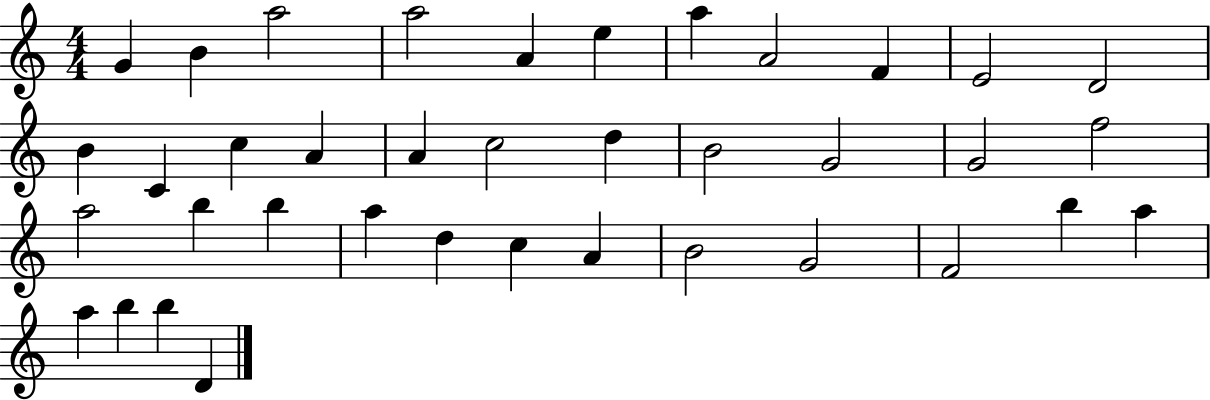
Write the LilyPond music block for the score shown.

{
  \clef treble
  \numericTimeSignature
  \time 4/4
  \key c \major
  g'4 b'4 a''2 | a''2 a'4 e''4 | a''4 a'2 f'4 | e'2 d'2 | \break b'4 c'4 c''4 a'4 | a'4 c''2 d''4 | b'2 g'2 | g'2 f''2 | \break a''2 b''4 b''4 | a''4 d''4 c''4 a'4 | b'2 g'2 | f'2 b''4 a''4 | \break a''4 b''4 b''4 d'4 | \bar "|."
}